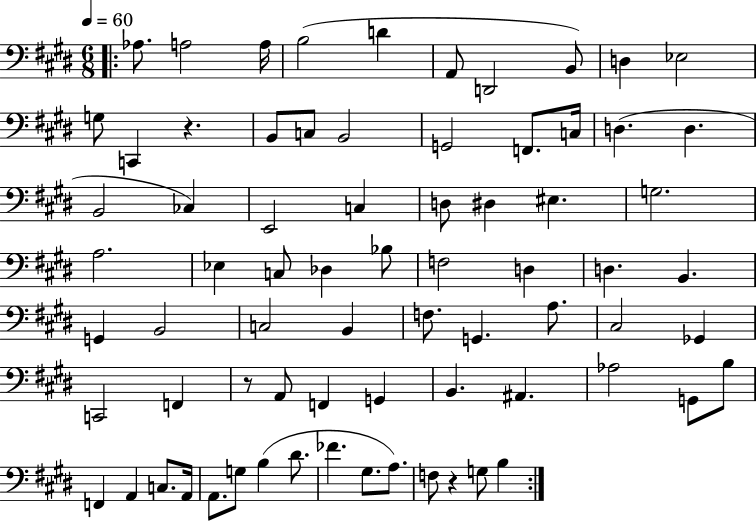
Ab3/e. A3/h A3/s B3/h D4/q A2/e D2/h B2/e D3/q Eb3/h G3/e C2/q R/q. B2/e C3/e B2/h G2/h F2/e. C3/s D3/q. D3/q. B2/h Cb3/q E2/h C3/q D3/e D#3/q E#3/q. G3/h. A3/h. Eb3/q C3/e Db3/q Bb3/e F3/h D3/q D3/q. B2/q. G2/q B2/h C3/h B2/q F3/e. G2/q. A3/e. C#3/h Gb2/q C2/h F2/q R/e A2/e F2/q G2/q B2/q. A#2/q. Ab3/h G2/e B3/e F2/q A2/q C3/e. A2/s A2/e. G3/e B3/q D#4/e. Fb4/q. G#3/e. A3/e. F3/e R/q G3/e B3/q